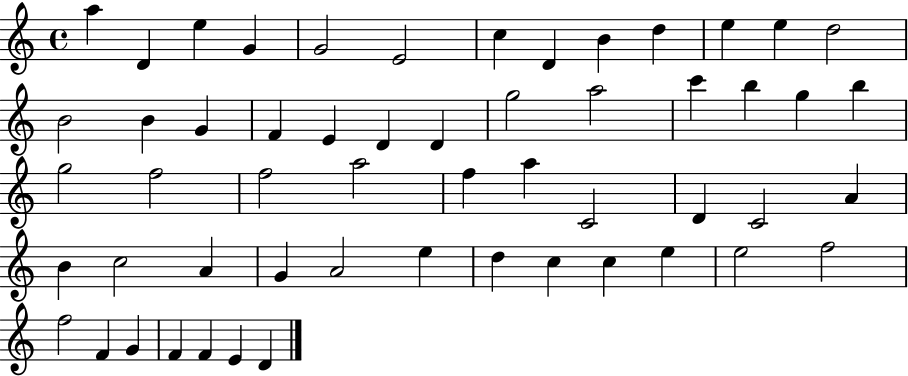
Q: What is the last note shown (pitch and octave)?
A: D4